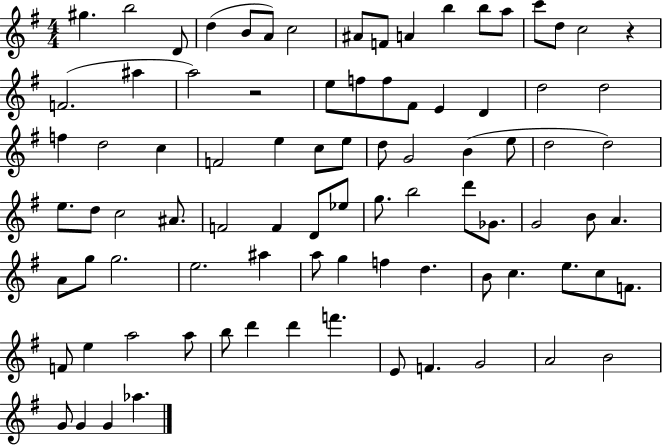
G#5/q. B5/h D4/e D5/q B4/e A4/e C5/h A#4/e F4/e A4/q B5/q B5/e A5/e C6/e D5/e C5/h R/q F4/h. A#5/q A5/h R/h E5/e F5/e F5/e F#4/e E4/q D4/q D5/h D5/h F5/q D5/h C5/q F4/h E5/q C5/e E5/e D5/e G4/h B4/q E5/e D5/h D5/h E5/e. D5/e C5/h A#4/e. F4/h F4/q D4/e Eb5/e G5/e. B5/h D6/e Gb4/e. G4/h B4/e A4/q. A4/e G5/e G5/h. E5/h. A#5/q A5/e G5/q F5/q D5/q. B4/e C5/q. E5/e. C5/e F4/e. F4/e E5/q A5/h A5/e B5/e D6/q D6/q F6/q. E4/e F4/q. G4/h A4/h B4/h G4/e G4/q G4/q Ab5/q.